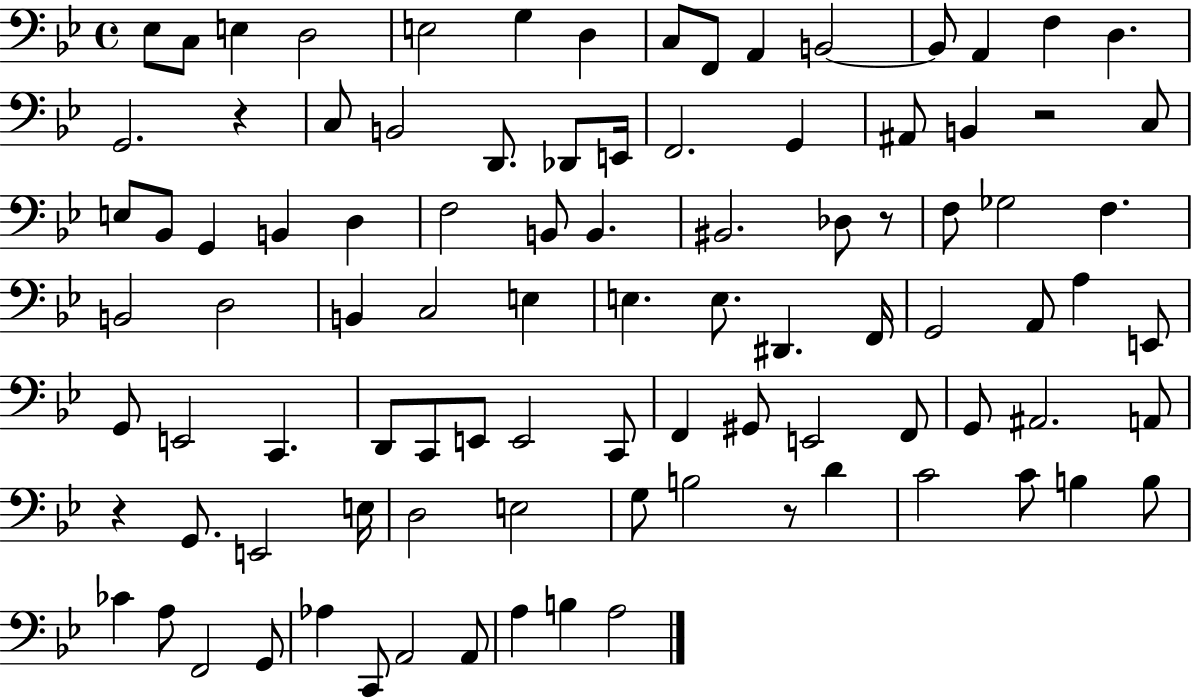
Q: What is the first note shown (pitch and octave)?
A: Eb3